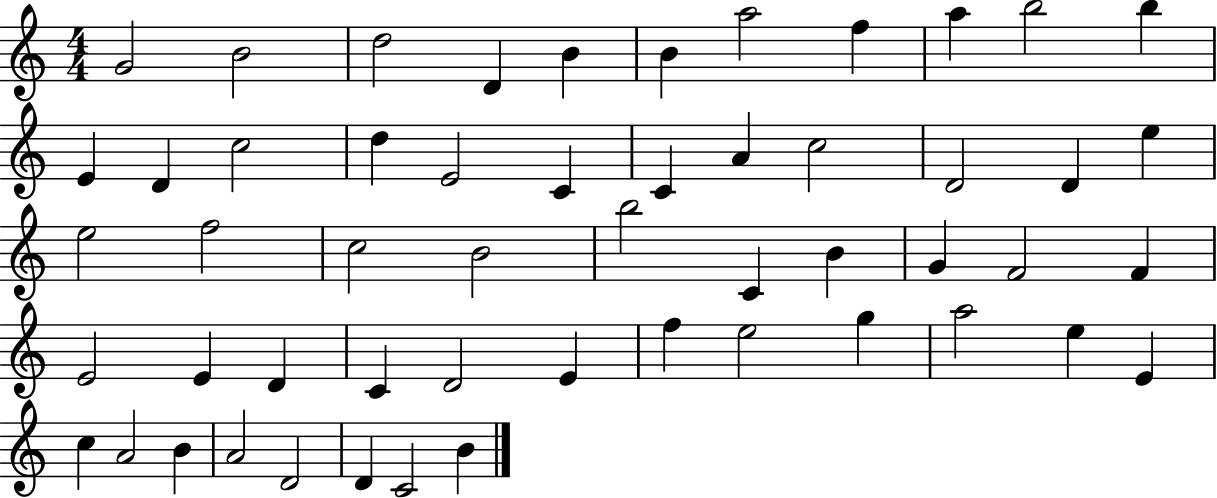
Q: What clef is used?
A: treble